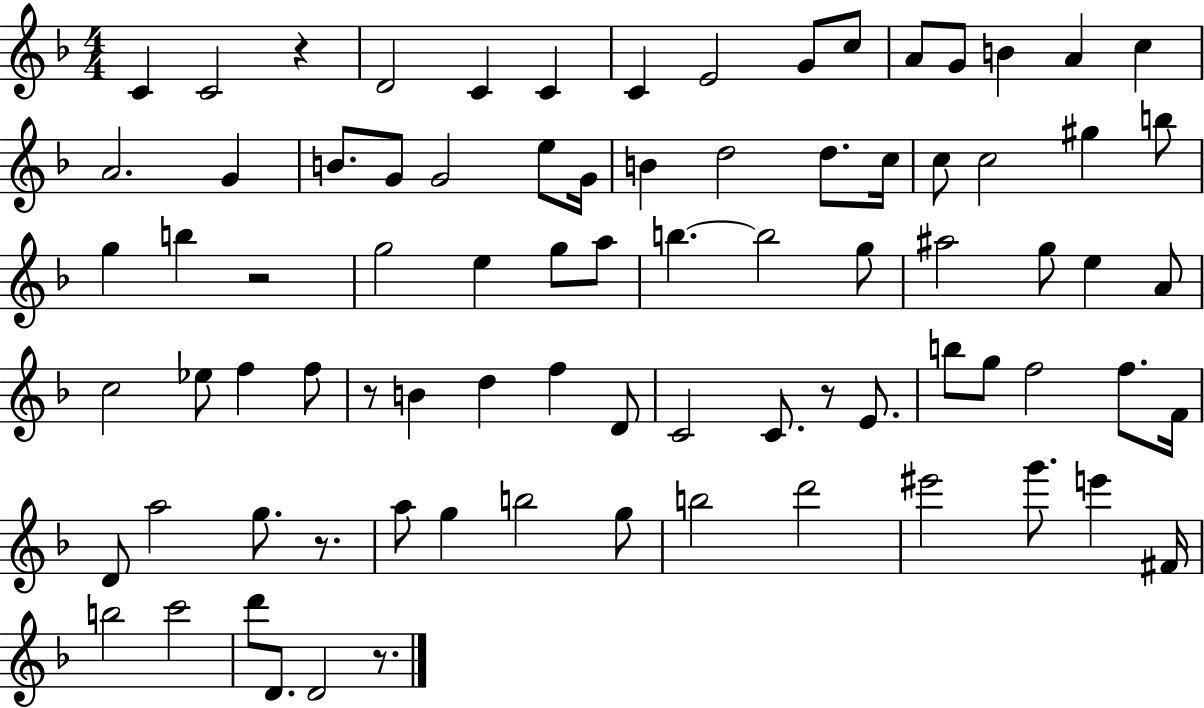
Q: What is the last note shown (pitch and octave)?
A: D4